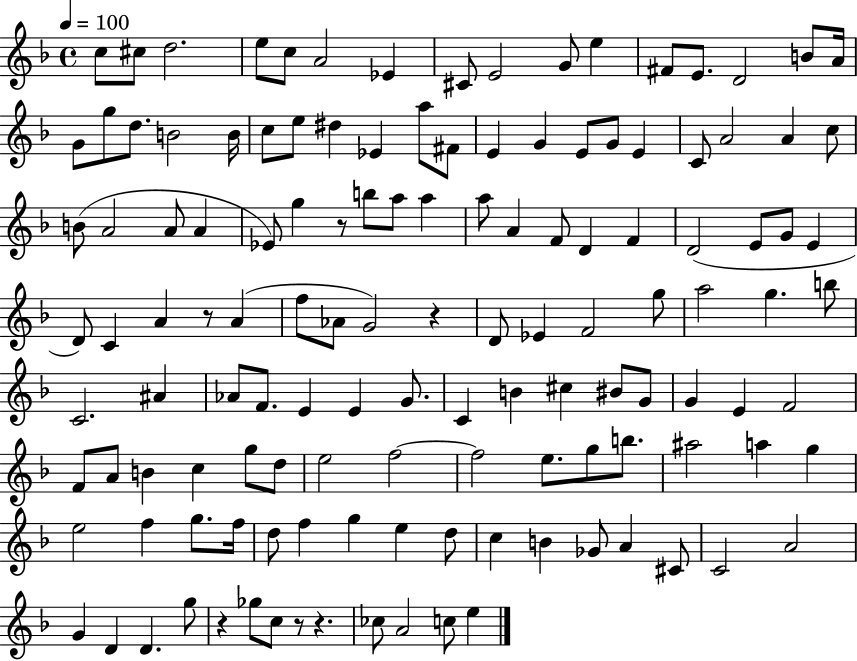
C5/e C#5/e D5/h. E5/e C5/e A4/h Eb4/q C#4/e E4/h G4/e E5/q F#4/e E4/e. D4/h B4/e A4/s G4/e G5/e D5/e. B4/h B4/s C5/e E5/e D#5/q Eb4/q A5/e F#4/e E4/q G4/q E4/e G4/e E4/q C4/e A4/h A4/q C5/e B4/e A4/h A4/e A4/q Eb4/e G5/q R/e B5/e A5/e A5/q A5/e A4/q F4/e D4/q F4/q D4/h E4/e G4/e E4/q D4/e C4/q A4/q R/e A4/q F5/e Ab4/e G4/h R/q D4/e Eb4/q F4/h G5/e A5/h G5/q. B5/e C4/h. A#4/q Ab4/e F4/e. E4/q E4/q G4/e. C4/q B4/q C#5/q B#4/e G4/e G4/q E4/q F4/h F4/e A4/e B4/q C5/q G5/e D5/e E5/h F5/h F5/h E5/e. G5/e B5/e. A#5/h A5/q G5/q E5/h F5/q G5/e. F5/s D5/e F5/q G5/q E5/q D5/e C5/q B4/q Gb4/e A4/q C#4/e C4/h A4/h G4/q D4/q D4/q. G5/e R/q Gb5/e C5/e R/e R/q. Cb5/e A4/h C5/e E5/q